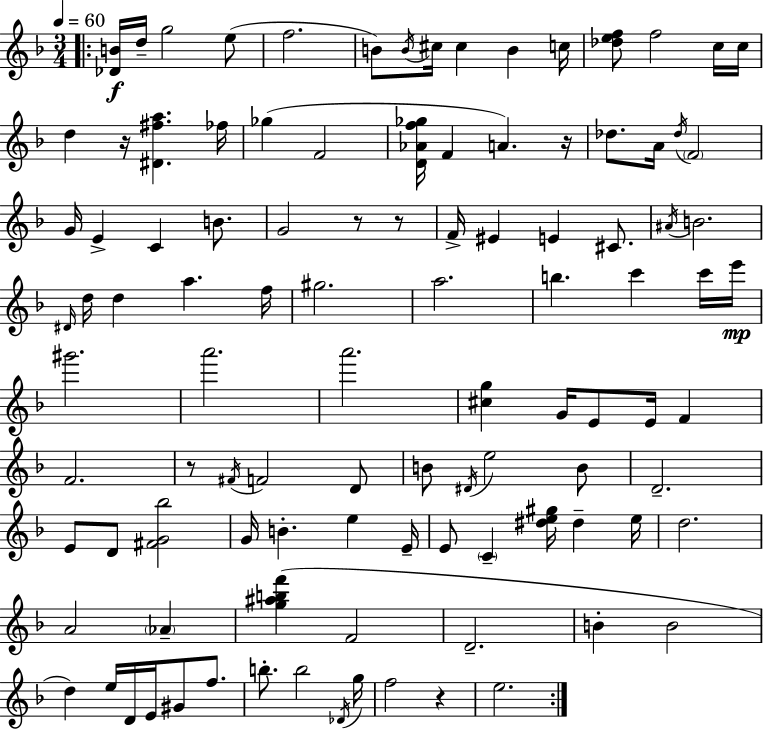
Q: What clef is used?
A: treble